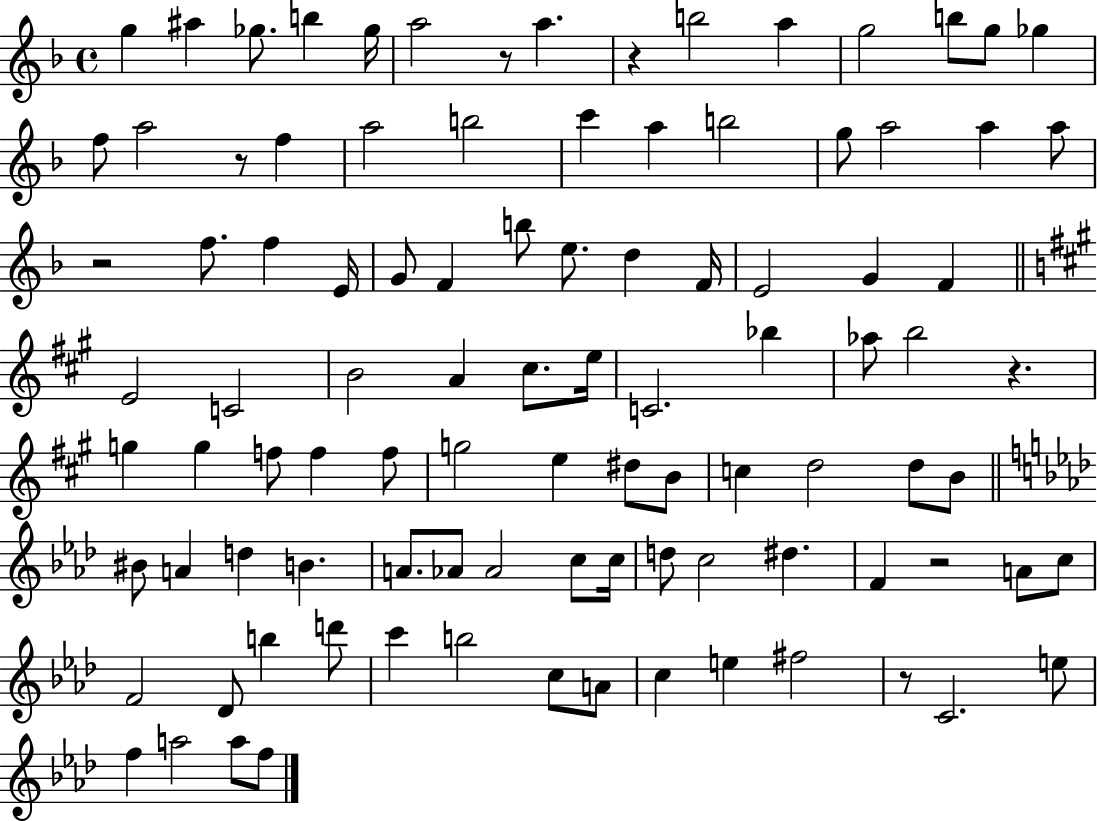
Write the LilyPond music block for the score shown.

{
  \clef treble
  \time 4/4
  \defaultTimeSignature
  \key f \major
  g''4 ais''4 ges''8. b''4 ges''16 | a''2 r8 a''4. | r4 b''2 a''4 | g''2 b''8 g''8 ges''4 | \break f''8 a''2 r8 f''4 | a''2 b''2 | c'''4 a''4 b''2 | g''8 a''2 a''4 a''8 | \break r2 f''8. f''4 e'16 | g'8 f'4 b''8 e''8. d''4 f'16 | e'2 g'4 f'4 | \bar "||" \break \key a \major e'2 c'2 | b'2 a'4 cis''8. e''16 | c'2. bes''4 | aes''8 b''2 r4. | \break g''4 g''4 f''8 f''4 f''8 | g''2 e''4 dis''8 b'8 | c''4 d''2 d''8 b'8 | \bar "||" \break \key aes \major bis'8 a'4 d''4 b'4. | a'8. aes'8 aes'2 c''8 c''16 | d''8 c''2 dis''4. | f'4 r2 a'8 c''8 | \break f'2 des'8 b''4 d'''8 | c'''4 b''2 c''8 a'8 | c''4 e''4 fis''2 | r8 c'2. e''8 | \break f''4 a''2 a''8 f''8 | \bar "|."
}